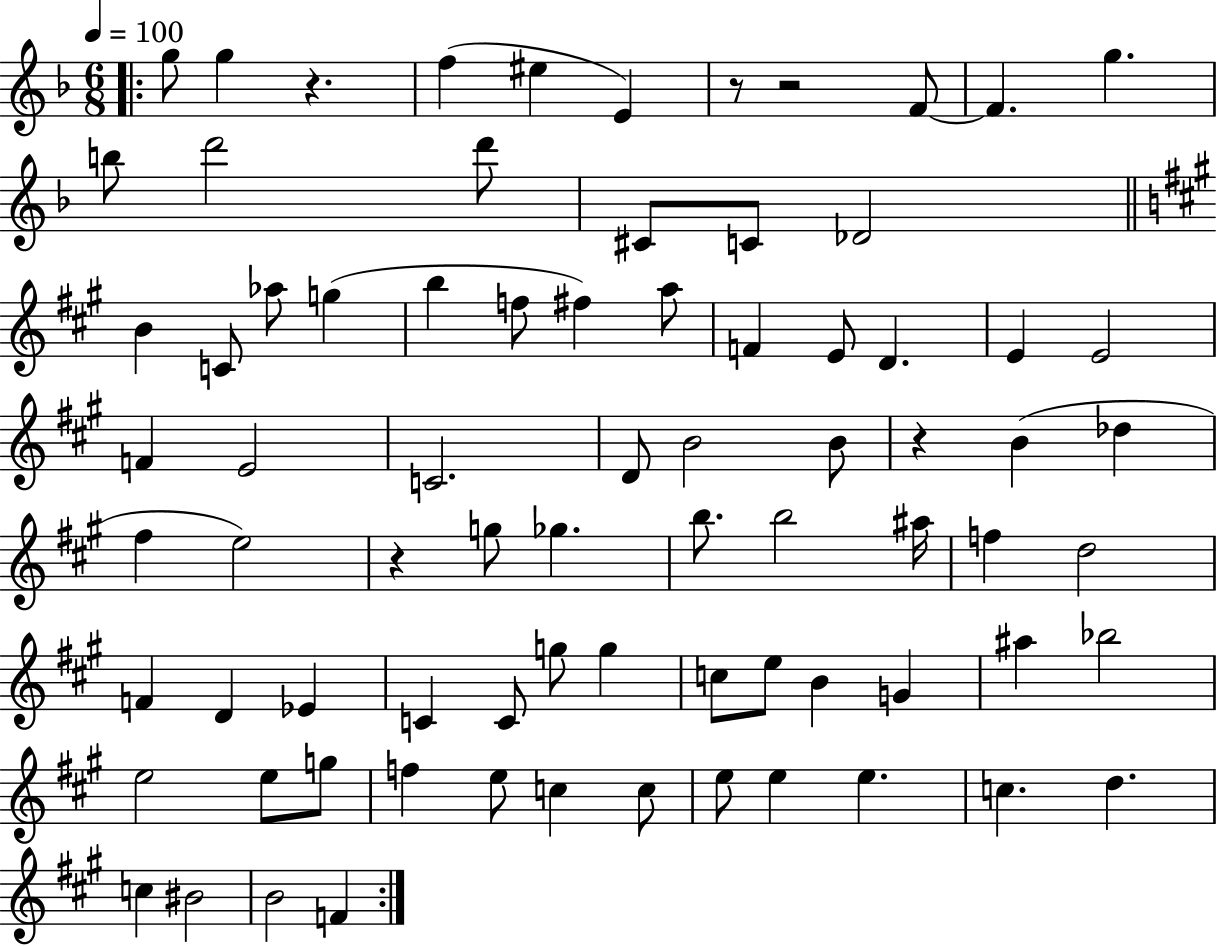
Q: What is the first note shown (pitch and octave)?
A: G5